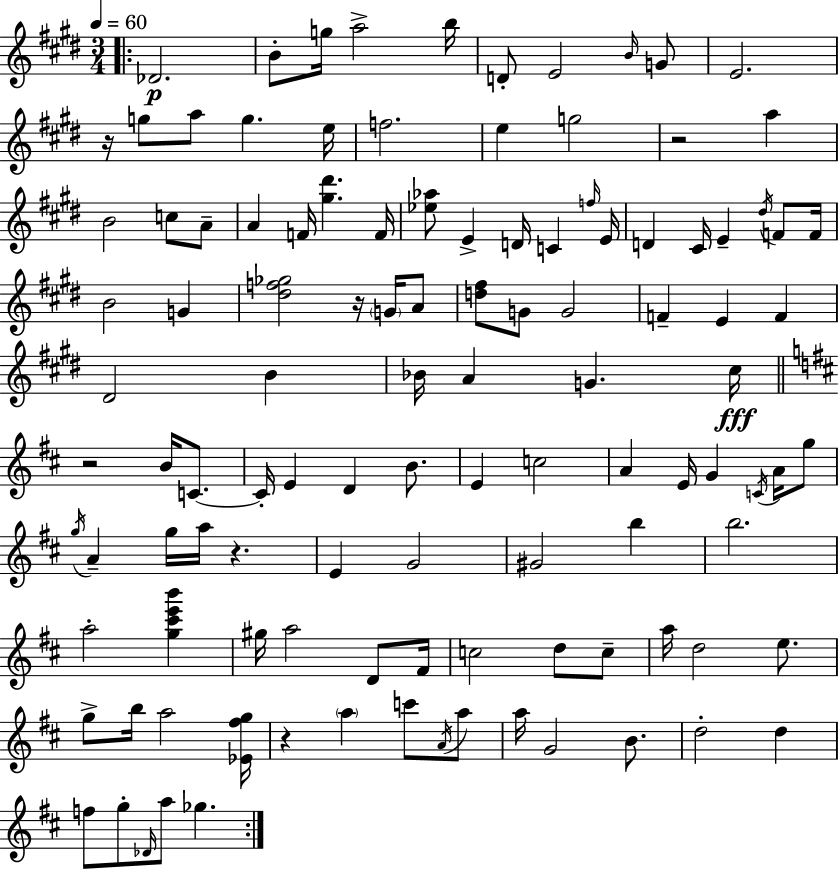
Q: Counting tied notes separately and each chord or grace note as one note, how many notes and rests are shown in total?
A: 113